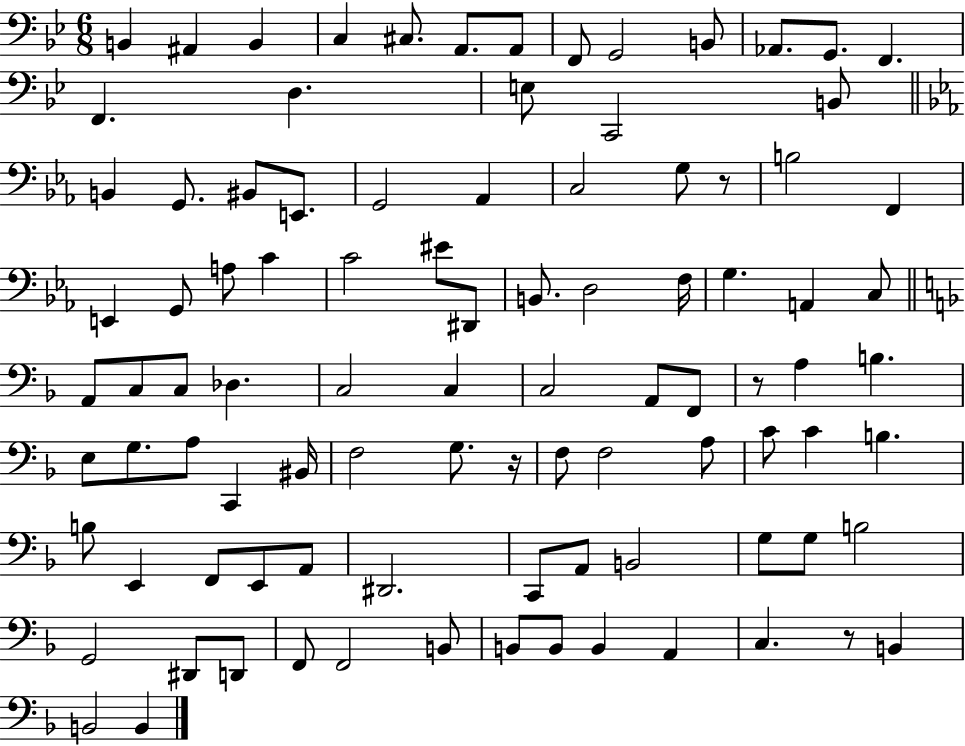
B2/q A#2/q B2/q C3/q C#3/e. A2/e. A2/e F2/e G2/h B2/e Ab2/e. G2/e. F2/q. F2/q. D3/q. E3/e C2/h B2/e B2/q G2/e. B#2/e E2/e. G2/h Ab2/q C3/h G3/e R/e B3/h F2/q E2/q G2/e A3/e C4/q C4/h E#4/e D#2/e B2/e. D3/h F3/s G3/q. A2/q C3/e A2/e C3/e C3/e Db3/q. C3/h C3/q C3/h A2/e F2/e R/e A3/q B3/q. E3/e G3/e. A3/e C2/q B#2/s F3/h G3/e. R/s F3/e F3/h A3/e C4/e C4/q B3/q. B3/e E2/q F2/e E2/e A2/e D#2/h. C2/e A2/e B2/h G3/e G3/e B3/h G2/h D#2/e D2/e F2/e F2/h B2/e B2/e B2/e B2/q A2/q C3/q. R/e B2/q B2/h B2/q